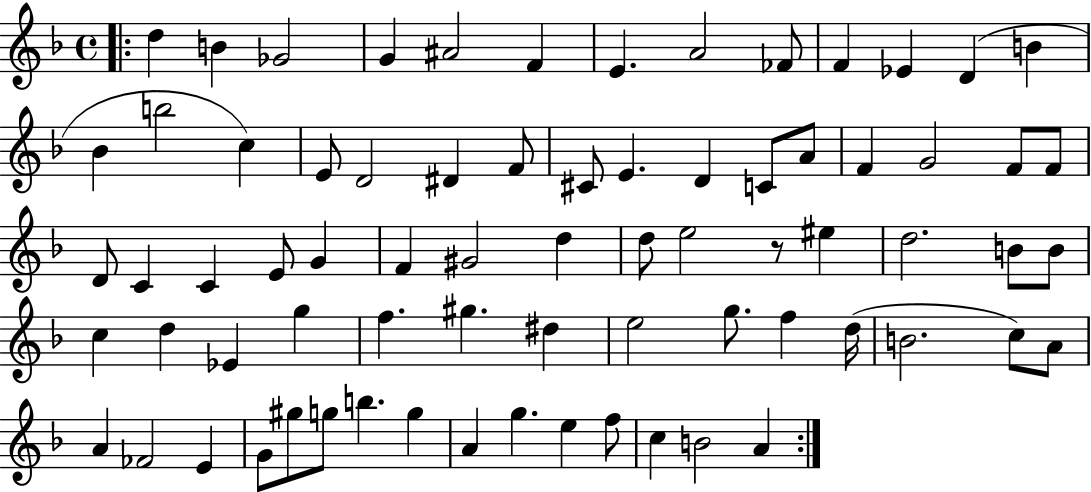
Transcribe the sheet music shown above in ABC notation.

X:1
T:
M:C
L:1/8
K:F
|: d2 =B2 _G4 | G2 ^A4 F2 | E3 A4 _F | F2 _E2 (D2 =B2 |
B2 =b4 c2) | E D4 ^D2 F | ^C E3 D2 =C A | F2 G4 F F |
D C2 C2 E G2 | F2 ^G4 d2 | d e4 z ^e2 | d6 =B =B |
c2 d2 _E2 g2 | f3 ^g3 ^d2 | e4 g3/2 f2 (d/2 | =B6 c) A |
A2 _F4 E2 | G ^g =g =b3 =g2 | A2 g3 e2 f | c2 =B4 A2 :|